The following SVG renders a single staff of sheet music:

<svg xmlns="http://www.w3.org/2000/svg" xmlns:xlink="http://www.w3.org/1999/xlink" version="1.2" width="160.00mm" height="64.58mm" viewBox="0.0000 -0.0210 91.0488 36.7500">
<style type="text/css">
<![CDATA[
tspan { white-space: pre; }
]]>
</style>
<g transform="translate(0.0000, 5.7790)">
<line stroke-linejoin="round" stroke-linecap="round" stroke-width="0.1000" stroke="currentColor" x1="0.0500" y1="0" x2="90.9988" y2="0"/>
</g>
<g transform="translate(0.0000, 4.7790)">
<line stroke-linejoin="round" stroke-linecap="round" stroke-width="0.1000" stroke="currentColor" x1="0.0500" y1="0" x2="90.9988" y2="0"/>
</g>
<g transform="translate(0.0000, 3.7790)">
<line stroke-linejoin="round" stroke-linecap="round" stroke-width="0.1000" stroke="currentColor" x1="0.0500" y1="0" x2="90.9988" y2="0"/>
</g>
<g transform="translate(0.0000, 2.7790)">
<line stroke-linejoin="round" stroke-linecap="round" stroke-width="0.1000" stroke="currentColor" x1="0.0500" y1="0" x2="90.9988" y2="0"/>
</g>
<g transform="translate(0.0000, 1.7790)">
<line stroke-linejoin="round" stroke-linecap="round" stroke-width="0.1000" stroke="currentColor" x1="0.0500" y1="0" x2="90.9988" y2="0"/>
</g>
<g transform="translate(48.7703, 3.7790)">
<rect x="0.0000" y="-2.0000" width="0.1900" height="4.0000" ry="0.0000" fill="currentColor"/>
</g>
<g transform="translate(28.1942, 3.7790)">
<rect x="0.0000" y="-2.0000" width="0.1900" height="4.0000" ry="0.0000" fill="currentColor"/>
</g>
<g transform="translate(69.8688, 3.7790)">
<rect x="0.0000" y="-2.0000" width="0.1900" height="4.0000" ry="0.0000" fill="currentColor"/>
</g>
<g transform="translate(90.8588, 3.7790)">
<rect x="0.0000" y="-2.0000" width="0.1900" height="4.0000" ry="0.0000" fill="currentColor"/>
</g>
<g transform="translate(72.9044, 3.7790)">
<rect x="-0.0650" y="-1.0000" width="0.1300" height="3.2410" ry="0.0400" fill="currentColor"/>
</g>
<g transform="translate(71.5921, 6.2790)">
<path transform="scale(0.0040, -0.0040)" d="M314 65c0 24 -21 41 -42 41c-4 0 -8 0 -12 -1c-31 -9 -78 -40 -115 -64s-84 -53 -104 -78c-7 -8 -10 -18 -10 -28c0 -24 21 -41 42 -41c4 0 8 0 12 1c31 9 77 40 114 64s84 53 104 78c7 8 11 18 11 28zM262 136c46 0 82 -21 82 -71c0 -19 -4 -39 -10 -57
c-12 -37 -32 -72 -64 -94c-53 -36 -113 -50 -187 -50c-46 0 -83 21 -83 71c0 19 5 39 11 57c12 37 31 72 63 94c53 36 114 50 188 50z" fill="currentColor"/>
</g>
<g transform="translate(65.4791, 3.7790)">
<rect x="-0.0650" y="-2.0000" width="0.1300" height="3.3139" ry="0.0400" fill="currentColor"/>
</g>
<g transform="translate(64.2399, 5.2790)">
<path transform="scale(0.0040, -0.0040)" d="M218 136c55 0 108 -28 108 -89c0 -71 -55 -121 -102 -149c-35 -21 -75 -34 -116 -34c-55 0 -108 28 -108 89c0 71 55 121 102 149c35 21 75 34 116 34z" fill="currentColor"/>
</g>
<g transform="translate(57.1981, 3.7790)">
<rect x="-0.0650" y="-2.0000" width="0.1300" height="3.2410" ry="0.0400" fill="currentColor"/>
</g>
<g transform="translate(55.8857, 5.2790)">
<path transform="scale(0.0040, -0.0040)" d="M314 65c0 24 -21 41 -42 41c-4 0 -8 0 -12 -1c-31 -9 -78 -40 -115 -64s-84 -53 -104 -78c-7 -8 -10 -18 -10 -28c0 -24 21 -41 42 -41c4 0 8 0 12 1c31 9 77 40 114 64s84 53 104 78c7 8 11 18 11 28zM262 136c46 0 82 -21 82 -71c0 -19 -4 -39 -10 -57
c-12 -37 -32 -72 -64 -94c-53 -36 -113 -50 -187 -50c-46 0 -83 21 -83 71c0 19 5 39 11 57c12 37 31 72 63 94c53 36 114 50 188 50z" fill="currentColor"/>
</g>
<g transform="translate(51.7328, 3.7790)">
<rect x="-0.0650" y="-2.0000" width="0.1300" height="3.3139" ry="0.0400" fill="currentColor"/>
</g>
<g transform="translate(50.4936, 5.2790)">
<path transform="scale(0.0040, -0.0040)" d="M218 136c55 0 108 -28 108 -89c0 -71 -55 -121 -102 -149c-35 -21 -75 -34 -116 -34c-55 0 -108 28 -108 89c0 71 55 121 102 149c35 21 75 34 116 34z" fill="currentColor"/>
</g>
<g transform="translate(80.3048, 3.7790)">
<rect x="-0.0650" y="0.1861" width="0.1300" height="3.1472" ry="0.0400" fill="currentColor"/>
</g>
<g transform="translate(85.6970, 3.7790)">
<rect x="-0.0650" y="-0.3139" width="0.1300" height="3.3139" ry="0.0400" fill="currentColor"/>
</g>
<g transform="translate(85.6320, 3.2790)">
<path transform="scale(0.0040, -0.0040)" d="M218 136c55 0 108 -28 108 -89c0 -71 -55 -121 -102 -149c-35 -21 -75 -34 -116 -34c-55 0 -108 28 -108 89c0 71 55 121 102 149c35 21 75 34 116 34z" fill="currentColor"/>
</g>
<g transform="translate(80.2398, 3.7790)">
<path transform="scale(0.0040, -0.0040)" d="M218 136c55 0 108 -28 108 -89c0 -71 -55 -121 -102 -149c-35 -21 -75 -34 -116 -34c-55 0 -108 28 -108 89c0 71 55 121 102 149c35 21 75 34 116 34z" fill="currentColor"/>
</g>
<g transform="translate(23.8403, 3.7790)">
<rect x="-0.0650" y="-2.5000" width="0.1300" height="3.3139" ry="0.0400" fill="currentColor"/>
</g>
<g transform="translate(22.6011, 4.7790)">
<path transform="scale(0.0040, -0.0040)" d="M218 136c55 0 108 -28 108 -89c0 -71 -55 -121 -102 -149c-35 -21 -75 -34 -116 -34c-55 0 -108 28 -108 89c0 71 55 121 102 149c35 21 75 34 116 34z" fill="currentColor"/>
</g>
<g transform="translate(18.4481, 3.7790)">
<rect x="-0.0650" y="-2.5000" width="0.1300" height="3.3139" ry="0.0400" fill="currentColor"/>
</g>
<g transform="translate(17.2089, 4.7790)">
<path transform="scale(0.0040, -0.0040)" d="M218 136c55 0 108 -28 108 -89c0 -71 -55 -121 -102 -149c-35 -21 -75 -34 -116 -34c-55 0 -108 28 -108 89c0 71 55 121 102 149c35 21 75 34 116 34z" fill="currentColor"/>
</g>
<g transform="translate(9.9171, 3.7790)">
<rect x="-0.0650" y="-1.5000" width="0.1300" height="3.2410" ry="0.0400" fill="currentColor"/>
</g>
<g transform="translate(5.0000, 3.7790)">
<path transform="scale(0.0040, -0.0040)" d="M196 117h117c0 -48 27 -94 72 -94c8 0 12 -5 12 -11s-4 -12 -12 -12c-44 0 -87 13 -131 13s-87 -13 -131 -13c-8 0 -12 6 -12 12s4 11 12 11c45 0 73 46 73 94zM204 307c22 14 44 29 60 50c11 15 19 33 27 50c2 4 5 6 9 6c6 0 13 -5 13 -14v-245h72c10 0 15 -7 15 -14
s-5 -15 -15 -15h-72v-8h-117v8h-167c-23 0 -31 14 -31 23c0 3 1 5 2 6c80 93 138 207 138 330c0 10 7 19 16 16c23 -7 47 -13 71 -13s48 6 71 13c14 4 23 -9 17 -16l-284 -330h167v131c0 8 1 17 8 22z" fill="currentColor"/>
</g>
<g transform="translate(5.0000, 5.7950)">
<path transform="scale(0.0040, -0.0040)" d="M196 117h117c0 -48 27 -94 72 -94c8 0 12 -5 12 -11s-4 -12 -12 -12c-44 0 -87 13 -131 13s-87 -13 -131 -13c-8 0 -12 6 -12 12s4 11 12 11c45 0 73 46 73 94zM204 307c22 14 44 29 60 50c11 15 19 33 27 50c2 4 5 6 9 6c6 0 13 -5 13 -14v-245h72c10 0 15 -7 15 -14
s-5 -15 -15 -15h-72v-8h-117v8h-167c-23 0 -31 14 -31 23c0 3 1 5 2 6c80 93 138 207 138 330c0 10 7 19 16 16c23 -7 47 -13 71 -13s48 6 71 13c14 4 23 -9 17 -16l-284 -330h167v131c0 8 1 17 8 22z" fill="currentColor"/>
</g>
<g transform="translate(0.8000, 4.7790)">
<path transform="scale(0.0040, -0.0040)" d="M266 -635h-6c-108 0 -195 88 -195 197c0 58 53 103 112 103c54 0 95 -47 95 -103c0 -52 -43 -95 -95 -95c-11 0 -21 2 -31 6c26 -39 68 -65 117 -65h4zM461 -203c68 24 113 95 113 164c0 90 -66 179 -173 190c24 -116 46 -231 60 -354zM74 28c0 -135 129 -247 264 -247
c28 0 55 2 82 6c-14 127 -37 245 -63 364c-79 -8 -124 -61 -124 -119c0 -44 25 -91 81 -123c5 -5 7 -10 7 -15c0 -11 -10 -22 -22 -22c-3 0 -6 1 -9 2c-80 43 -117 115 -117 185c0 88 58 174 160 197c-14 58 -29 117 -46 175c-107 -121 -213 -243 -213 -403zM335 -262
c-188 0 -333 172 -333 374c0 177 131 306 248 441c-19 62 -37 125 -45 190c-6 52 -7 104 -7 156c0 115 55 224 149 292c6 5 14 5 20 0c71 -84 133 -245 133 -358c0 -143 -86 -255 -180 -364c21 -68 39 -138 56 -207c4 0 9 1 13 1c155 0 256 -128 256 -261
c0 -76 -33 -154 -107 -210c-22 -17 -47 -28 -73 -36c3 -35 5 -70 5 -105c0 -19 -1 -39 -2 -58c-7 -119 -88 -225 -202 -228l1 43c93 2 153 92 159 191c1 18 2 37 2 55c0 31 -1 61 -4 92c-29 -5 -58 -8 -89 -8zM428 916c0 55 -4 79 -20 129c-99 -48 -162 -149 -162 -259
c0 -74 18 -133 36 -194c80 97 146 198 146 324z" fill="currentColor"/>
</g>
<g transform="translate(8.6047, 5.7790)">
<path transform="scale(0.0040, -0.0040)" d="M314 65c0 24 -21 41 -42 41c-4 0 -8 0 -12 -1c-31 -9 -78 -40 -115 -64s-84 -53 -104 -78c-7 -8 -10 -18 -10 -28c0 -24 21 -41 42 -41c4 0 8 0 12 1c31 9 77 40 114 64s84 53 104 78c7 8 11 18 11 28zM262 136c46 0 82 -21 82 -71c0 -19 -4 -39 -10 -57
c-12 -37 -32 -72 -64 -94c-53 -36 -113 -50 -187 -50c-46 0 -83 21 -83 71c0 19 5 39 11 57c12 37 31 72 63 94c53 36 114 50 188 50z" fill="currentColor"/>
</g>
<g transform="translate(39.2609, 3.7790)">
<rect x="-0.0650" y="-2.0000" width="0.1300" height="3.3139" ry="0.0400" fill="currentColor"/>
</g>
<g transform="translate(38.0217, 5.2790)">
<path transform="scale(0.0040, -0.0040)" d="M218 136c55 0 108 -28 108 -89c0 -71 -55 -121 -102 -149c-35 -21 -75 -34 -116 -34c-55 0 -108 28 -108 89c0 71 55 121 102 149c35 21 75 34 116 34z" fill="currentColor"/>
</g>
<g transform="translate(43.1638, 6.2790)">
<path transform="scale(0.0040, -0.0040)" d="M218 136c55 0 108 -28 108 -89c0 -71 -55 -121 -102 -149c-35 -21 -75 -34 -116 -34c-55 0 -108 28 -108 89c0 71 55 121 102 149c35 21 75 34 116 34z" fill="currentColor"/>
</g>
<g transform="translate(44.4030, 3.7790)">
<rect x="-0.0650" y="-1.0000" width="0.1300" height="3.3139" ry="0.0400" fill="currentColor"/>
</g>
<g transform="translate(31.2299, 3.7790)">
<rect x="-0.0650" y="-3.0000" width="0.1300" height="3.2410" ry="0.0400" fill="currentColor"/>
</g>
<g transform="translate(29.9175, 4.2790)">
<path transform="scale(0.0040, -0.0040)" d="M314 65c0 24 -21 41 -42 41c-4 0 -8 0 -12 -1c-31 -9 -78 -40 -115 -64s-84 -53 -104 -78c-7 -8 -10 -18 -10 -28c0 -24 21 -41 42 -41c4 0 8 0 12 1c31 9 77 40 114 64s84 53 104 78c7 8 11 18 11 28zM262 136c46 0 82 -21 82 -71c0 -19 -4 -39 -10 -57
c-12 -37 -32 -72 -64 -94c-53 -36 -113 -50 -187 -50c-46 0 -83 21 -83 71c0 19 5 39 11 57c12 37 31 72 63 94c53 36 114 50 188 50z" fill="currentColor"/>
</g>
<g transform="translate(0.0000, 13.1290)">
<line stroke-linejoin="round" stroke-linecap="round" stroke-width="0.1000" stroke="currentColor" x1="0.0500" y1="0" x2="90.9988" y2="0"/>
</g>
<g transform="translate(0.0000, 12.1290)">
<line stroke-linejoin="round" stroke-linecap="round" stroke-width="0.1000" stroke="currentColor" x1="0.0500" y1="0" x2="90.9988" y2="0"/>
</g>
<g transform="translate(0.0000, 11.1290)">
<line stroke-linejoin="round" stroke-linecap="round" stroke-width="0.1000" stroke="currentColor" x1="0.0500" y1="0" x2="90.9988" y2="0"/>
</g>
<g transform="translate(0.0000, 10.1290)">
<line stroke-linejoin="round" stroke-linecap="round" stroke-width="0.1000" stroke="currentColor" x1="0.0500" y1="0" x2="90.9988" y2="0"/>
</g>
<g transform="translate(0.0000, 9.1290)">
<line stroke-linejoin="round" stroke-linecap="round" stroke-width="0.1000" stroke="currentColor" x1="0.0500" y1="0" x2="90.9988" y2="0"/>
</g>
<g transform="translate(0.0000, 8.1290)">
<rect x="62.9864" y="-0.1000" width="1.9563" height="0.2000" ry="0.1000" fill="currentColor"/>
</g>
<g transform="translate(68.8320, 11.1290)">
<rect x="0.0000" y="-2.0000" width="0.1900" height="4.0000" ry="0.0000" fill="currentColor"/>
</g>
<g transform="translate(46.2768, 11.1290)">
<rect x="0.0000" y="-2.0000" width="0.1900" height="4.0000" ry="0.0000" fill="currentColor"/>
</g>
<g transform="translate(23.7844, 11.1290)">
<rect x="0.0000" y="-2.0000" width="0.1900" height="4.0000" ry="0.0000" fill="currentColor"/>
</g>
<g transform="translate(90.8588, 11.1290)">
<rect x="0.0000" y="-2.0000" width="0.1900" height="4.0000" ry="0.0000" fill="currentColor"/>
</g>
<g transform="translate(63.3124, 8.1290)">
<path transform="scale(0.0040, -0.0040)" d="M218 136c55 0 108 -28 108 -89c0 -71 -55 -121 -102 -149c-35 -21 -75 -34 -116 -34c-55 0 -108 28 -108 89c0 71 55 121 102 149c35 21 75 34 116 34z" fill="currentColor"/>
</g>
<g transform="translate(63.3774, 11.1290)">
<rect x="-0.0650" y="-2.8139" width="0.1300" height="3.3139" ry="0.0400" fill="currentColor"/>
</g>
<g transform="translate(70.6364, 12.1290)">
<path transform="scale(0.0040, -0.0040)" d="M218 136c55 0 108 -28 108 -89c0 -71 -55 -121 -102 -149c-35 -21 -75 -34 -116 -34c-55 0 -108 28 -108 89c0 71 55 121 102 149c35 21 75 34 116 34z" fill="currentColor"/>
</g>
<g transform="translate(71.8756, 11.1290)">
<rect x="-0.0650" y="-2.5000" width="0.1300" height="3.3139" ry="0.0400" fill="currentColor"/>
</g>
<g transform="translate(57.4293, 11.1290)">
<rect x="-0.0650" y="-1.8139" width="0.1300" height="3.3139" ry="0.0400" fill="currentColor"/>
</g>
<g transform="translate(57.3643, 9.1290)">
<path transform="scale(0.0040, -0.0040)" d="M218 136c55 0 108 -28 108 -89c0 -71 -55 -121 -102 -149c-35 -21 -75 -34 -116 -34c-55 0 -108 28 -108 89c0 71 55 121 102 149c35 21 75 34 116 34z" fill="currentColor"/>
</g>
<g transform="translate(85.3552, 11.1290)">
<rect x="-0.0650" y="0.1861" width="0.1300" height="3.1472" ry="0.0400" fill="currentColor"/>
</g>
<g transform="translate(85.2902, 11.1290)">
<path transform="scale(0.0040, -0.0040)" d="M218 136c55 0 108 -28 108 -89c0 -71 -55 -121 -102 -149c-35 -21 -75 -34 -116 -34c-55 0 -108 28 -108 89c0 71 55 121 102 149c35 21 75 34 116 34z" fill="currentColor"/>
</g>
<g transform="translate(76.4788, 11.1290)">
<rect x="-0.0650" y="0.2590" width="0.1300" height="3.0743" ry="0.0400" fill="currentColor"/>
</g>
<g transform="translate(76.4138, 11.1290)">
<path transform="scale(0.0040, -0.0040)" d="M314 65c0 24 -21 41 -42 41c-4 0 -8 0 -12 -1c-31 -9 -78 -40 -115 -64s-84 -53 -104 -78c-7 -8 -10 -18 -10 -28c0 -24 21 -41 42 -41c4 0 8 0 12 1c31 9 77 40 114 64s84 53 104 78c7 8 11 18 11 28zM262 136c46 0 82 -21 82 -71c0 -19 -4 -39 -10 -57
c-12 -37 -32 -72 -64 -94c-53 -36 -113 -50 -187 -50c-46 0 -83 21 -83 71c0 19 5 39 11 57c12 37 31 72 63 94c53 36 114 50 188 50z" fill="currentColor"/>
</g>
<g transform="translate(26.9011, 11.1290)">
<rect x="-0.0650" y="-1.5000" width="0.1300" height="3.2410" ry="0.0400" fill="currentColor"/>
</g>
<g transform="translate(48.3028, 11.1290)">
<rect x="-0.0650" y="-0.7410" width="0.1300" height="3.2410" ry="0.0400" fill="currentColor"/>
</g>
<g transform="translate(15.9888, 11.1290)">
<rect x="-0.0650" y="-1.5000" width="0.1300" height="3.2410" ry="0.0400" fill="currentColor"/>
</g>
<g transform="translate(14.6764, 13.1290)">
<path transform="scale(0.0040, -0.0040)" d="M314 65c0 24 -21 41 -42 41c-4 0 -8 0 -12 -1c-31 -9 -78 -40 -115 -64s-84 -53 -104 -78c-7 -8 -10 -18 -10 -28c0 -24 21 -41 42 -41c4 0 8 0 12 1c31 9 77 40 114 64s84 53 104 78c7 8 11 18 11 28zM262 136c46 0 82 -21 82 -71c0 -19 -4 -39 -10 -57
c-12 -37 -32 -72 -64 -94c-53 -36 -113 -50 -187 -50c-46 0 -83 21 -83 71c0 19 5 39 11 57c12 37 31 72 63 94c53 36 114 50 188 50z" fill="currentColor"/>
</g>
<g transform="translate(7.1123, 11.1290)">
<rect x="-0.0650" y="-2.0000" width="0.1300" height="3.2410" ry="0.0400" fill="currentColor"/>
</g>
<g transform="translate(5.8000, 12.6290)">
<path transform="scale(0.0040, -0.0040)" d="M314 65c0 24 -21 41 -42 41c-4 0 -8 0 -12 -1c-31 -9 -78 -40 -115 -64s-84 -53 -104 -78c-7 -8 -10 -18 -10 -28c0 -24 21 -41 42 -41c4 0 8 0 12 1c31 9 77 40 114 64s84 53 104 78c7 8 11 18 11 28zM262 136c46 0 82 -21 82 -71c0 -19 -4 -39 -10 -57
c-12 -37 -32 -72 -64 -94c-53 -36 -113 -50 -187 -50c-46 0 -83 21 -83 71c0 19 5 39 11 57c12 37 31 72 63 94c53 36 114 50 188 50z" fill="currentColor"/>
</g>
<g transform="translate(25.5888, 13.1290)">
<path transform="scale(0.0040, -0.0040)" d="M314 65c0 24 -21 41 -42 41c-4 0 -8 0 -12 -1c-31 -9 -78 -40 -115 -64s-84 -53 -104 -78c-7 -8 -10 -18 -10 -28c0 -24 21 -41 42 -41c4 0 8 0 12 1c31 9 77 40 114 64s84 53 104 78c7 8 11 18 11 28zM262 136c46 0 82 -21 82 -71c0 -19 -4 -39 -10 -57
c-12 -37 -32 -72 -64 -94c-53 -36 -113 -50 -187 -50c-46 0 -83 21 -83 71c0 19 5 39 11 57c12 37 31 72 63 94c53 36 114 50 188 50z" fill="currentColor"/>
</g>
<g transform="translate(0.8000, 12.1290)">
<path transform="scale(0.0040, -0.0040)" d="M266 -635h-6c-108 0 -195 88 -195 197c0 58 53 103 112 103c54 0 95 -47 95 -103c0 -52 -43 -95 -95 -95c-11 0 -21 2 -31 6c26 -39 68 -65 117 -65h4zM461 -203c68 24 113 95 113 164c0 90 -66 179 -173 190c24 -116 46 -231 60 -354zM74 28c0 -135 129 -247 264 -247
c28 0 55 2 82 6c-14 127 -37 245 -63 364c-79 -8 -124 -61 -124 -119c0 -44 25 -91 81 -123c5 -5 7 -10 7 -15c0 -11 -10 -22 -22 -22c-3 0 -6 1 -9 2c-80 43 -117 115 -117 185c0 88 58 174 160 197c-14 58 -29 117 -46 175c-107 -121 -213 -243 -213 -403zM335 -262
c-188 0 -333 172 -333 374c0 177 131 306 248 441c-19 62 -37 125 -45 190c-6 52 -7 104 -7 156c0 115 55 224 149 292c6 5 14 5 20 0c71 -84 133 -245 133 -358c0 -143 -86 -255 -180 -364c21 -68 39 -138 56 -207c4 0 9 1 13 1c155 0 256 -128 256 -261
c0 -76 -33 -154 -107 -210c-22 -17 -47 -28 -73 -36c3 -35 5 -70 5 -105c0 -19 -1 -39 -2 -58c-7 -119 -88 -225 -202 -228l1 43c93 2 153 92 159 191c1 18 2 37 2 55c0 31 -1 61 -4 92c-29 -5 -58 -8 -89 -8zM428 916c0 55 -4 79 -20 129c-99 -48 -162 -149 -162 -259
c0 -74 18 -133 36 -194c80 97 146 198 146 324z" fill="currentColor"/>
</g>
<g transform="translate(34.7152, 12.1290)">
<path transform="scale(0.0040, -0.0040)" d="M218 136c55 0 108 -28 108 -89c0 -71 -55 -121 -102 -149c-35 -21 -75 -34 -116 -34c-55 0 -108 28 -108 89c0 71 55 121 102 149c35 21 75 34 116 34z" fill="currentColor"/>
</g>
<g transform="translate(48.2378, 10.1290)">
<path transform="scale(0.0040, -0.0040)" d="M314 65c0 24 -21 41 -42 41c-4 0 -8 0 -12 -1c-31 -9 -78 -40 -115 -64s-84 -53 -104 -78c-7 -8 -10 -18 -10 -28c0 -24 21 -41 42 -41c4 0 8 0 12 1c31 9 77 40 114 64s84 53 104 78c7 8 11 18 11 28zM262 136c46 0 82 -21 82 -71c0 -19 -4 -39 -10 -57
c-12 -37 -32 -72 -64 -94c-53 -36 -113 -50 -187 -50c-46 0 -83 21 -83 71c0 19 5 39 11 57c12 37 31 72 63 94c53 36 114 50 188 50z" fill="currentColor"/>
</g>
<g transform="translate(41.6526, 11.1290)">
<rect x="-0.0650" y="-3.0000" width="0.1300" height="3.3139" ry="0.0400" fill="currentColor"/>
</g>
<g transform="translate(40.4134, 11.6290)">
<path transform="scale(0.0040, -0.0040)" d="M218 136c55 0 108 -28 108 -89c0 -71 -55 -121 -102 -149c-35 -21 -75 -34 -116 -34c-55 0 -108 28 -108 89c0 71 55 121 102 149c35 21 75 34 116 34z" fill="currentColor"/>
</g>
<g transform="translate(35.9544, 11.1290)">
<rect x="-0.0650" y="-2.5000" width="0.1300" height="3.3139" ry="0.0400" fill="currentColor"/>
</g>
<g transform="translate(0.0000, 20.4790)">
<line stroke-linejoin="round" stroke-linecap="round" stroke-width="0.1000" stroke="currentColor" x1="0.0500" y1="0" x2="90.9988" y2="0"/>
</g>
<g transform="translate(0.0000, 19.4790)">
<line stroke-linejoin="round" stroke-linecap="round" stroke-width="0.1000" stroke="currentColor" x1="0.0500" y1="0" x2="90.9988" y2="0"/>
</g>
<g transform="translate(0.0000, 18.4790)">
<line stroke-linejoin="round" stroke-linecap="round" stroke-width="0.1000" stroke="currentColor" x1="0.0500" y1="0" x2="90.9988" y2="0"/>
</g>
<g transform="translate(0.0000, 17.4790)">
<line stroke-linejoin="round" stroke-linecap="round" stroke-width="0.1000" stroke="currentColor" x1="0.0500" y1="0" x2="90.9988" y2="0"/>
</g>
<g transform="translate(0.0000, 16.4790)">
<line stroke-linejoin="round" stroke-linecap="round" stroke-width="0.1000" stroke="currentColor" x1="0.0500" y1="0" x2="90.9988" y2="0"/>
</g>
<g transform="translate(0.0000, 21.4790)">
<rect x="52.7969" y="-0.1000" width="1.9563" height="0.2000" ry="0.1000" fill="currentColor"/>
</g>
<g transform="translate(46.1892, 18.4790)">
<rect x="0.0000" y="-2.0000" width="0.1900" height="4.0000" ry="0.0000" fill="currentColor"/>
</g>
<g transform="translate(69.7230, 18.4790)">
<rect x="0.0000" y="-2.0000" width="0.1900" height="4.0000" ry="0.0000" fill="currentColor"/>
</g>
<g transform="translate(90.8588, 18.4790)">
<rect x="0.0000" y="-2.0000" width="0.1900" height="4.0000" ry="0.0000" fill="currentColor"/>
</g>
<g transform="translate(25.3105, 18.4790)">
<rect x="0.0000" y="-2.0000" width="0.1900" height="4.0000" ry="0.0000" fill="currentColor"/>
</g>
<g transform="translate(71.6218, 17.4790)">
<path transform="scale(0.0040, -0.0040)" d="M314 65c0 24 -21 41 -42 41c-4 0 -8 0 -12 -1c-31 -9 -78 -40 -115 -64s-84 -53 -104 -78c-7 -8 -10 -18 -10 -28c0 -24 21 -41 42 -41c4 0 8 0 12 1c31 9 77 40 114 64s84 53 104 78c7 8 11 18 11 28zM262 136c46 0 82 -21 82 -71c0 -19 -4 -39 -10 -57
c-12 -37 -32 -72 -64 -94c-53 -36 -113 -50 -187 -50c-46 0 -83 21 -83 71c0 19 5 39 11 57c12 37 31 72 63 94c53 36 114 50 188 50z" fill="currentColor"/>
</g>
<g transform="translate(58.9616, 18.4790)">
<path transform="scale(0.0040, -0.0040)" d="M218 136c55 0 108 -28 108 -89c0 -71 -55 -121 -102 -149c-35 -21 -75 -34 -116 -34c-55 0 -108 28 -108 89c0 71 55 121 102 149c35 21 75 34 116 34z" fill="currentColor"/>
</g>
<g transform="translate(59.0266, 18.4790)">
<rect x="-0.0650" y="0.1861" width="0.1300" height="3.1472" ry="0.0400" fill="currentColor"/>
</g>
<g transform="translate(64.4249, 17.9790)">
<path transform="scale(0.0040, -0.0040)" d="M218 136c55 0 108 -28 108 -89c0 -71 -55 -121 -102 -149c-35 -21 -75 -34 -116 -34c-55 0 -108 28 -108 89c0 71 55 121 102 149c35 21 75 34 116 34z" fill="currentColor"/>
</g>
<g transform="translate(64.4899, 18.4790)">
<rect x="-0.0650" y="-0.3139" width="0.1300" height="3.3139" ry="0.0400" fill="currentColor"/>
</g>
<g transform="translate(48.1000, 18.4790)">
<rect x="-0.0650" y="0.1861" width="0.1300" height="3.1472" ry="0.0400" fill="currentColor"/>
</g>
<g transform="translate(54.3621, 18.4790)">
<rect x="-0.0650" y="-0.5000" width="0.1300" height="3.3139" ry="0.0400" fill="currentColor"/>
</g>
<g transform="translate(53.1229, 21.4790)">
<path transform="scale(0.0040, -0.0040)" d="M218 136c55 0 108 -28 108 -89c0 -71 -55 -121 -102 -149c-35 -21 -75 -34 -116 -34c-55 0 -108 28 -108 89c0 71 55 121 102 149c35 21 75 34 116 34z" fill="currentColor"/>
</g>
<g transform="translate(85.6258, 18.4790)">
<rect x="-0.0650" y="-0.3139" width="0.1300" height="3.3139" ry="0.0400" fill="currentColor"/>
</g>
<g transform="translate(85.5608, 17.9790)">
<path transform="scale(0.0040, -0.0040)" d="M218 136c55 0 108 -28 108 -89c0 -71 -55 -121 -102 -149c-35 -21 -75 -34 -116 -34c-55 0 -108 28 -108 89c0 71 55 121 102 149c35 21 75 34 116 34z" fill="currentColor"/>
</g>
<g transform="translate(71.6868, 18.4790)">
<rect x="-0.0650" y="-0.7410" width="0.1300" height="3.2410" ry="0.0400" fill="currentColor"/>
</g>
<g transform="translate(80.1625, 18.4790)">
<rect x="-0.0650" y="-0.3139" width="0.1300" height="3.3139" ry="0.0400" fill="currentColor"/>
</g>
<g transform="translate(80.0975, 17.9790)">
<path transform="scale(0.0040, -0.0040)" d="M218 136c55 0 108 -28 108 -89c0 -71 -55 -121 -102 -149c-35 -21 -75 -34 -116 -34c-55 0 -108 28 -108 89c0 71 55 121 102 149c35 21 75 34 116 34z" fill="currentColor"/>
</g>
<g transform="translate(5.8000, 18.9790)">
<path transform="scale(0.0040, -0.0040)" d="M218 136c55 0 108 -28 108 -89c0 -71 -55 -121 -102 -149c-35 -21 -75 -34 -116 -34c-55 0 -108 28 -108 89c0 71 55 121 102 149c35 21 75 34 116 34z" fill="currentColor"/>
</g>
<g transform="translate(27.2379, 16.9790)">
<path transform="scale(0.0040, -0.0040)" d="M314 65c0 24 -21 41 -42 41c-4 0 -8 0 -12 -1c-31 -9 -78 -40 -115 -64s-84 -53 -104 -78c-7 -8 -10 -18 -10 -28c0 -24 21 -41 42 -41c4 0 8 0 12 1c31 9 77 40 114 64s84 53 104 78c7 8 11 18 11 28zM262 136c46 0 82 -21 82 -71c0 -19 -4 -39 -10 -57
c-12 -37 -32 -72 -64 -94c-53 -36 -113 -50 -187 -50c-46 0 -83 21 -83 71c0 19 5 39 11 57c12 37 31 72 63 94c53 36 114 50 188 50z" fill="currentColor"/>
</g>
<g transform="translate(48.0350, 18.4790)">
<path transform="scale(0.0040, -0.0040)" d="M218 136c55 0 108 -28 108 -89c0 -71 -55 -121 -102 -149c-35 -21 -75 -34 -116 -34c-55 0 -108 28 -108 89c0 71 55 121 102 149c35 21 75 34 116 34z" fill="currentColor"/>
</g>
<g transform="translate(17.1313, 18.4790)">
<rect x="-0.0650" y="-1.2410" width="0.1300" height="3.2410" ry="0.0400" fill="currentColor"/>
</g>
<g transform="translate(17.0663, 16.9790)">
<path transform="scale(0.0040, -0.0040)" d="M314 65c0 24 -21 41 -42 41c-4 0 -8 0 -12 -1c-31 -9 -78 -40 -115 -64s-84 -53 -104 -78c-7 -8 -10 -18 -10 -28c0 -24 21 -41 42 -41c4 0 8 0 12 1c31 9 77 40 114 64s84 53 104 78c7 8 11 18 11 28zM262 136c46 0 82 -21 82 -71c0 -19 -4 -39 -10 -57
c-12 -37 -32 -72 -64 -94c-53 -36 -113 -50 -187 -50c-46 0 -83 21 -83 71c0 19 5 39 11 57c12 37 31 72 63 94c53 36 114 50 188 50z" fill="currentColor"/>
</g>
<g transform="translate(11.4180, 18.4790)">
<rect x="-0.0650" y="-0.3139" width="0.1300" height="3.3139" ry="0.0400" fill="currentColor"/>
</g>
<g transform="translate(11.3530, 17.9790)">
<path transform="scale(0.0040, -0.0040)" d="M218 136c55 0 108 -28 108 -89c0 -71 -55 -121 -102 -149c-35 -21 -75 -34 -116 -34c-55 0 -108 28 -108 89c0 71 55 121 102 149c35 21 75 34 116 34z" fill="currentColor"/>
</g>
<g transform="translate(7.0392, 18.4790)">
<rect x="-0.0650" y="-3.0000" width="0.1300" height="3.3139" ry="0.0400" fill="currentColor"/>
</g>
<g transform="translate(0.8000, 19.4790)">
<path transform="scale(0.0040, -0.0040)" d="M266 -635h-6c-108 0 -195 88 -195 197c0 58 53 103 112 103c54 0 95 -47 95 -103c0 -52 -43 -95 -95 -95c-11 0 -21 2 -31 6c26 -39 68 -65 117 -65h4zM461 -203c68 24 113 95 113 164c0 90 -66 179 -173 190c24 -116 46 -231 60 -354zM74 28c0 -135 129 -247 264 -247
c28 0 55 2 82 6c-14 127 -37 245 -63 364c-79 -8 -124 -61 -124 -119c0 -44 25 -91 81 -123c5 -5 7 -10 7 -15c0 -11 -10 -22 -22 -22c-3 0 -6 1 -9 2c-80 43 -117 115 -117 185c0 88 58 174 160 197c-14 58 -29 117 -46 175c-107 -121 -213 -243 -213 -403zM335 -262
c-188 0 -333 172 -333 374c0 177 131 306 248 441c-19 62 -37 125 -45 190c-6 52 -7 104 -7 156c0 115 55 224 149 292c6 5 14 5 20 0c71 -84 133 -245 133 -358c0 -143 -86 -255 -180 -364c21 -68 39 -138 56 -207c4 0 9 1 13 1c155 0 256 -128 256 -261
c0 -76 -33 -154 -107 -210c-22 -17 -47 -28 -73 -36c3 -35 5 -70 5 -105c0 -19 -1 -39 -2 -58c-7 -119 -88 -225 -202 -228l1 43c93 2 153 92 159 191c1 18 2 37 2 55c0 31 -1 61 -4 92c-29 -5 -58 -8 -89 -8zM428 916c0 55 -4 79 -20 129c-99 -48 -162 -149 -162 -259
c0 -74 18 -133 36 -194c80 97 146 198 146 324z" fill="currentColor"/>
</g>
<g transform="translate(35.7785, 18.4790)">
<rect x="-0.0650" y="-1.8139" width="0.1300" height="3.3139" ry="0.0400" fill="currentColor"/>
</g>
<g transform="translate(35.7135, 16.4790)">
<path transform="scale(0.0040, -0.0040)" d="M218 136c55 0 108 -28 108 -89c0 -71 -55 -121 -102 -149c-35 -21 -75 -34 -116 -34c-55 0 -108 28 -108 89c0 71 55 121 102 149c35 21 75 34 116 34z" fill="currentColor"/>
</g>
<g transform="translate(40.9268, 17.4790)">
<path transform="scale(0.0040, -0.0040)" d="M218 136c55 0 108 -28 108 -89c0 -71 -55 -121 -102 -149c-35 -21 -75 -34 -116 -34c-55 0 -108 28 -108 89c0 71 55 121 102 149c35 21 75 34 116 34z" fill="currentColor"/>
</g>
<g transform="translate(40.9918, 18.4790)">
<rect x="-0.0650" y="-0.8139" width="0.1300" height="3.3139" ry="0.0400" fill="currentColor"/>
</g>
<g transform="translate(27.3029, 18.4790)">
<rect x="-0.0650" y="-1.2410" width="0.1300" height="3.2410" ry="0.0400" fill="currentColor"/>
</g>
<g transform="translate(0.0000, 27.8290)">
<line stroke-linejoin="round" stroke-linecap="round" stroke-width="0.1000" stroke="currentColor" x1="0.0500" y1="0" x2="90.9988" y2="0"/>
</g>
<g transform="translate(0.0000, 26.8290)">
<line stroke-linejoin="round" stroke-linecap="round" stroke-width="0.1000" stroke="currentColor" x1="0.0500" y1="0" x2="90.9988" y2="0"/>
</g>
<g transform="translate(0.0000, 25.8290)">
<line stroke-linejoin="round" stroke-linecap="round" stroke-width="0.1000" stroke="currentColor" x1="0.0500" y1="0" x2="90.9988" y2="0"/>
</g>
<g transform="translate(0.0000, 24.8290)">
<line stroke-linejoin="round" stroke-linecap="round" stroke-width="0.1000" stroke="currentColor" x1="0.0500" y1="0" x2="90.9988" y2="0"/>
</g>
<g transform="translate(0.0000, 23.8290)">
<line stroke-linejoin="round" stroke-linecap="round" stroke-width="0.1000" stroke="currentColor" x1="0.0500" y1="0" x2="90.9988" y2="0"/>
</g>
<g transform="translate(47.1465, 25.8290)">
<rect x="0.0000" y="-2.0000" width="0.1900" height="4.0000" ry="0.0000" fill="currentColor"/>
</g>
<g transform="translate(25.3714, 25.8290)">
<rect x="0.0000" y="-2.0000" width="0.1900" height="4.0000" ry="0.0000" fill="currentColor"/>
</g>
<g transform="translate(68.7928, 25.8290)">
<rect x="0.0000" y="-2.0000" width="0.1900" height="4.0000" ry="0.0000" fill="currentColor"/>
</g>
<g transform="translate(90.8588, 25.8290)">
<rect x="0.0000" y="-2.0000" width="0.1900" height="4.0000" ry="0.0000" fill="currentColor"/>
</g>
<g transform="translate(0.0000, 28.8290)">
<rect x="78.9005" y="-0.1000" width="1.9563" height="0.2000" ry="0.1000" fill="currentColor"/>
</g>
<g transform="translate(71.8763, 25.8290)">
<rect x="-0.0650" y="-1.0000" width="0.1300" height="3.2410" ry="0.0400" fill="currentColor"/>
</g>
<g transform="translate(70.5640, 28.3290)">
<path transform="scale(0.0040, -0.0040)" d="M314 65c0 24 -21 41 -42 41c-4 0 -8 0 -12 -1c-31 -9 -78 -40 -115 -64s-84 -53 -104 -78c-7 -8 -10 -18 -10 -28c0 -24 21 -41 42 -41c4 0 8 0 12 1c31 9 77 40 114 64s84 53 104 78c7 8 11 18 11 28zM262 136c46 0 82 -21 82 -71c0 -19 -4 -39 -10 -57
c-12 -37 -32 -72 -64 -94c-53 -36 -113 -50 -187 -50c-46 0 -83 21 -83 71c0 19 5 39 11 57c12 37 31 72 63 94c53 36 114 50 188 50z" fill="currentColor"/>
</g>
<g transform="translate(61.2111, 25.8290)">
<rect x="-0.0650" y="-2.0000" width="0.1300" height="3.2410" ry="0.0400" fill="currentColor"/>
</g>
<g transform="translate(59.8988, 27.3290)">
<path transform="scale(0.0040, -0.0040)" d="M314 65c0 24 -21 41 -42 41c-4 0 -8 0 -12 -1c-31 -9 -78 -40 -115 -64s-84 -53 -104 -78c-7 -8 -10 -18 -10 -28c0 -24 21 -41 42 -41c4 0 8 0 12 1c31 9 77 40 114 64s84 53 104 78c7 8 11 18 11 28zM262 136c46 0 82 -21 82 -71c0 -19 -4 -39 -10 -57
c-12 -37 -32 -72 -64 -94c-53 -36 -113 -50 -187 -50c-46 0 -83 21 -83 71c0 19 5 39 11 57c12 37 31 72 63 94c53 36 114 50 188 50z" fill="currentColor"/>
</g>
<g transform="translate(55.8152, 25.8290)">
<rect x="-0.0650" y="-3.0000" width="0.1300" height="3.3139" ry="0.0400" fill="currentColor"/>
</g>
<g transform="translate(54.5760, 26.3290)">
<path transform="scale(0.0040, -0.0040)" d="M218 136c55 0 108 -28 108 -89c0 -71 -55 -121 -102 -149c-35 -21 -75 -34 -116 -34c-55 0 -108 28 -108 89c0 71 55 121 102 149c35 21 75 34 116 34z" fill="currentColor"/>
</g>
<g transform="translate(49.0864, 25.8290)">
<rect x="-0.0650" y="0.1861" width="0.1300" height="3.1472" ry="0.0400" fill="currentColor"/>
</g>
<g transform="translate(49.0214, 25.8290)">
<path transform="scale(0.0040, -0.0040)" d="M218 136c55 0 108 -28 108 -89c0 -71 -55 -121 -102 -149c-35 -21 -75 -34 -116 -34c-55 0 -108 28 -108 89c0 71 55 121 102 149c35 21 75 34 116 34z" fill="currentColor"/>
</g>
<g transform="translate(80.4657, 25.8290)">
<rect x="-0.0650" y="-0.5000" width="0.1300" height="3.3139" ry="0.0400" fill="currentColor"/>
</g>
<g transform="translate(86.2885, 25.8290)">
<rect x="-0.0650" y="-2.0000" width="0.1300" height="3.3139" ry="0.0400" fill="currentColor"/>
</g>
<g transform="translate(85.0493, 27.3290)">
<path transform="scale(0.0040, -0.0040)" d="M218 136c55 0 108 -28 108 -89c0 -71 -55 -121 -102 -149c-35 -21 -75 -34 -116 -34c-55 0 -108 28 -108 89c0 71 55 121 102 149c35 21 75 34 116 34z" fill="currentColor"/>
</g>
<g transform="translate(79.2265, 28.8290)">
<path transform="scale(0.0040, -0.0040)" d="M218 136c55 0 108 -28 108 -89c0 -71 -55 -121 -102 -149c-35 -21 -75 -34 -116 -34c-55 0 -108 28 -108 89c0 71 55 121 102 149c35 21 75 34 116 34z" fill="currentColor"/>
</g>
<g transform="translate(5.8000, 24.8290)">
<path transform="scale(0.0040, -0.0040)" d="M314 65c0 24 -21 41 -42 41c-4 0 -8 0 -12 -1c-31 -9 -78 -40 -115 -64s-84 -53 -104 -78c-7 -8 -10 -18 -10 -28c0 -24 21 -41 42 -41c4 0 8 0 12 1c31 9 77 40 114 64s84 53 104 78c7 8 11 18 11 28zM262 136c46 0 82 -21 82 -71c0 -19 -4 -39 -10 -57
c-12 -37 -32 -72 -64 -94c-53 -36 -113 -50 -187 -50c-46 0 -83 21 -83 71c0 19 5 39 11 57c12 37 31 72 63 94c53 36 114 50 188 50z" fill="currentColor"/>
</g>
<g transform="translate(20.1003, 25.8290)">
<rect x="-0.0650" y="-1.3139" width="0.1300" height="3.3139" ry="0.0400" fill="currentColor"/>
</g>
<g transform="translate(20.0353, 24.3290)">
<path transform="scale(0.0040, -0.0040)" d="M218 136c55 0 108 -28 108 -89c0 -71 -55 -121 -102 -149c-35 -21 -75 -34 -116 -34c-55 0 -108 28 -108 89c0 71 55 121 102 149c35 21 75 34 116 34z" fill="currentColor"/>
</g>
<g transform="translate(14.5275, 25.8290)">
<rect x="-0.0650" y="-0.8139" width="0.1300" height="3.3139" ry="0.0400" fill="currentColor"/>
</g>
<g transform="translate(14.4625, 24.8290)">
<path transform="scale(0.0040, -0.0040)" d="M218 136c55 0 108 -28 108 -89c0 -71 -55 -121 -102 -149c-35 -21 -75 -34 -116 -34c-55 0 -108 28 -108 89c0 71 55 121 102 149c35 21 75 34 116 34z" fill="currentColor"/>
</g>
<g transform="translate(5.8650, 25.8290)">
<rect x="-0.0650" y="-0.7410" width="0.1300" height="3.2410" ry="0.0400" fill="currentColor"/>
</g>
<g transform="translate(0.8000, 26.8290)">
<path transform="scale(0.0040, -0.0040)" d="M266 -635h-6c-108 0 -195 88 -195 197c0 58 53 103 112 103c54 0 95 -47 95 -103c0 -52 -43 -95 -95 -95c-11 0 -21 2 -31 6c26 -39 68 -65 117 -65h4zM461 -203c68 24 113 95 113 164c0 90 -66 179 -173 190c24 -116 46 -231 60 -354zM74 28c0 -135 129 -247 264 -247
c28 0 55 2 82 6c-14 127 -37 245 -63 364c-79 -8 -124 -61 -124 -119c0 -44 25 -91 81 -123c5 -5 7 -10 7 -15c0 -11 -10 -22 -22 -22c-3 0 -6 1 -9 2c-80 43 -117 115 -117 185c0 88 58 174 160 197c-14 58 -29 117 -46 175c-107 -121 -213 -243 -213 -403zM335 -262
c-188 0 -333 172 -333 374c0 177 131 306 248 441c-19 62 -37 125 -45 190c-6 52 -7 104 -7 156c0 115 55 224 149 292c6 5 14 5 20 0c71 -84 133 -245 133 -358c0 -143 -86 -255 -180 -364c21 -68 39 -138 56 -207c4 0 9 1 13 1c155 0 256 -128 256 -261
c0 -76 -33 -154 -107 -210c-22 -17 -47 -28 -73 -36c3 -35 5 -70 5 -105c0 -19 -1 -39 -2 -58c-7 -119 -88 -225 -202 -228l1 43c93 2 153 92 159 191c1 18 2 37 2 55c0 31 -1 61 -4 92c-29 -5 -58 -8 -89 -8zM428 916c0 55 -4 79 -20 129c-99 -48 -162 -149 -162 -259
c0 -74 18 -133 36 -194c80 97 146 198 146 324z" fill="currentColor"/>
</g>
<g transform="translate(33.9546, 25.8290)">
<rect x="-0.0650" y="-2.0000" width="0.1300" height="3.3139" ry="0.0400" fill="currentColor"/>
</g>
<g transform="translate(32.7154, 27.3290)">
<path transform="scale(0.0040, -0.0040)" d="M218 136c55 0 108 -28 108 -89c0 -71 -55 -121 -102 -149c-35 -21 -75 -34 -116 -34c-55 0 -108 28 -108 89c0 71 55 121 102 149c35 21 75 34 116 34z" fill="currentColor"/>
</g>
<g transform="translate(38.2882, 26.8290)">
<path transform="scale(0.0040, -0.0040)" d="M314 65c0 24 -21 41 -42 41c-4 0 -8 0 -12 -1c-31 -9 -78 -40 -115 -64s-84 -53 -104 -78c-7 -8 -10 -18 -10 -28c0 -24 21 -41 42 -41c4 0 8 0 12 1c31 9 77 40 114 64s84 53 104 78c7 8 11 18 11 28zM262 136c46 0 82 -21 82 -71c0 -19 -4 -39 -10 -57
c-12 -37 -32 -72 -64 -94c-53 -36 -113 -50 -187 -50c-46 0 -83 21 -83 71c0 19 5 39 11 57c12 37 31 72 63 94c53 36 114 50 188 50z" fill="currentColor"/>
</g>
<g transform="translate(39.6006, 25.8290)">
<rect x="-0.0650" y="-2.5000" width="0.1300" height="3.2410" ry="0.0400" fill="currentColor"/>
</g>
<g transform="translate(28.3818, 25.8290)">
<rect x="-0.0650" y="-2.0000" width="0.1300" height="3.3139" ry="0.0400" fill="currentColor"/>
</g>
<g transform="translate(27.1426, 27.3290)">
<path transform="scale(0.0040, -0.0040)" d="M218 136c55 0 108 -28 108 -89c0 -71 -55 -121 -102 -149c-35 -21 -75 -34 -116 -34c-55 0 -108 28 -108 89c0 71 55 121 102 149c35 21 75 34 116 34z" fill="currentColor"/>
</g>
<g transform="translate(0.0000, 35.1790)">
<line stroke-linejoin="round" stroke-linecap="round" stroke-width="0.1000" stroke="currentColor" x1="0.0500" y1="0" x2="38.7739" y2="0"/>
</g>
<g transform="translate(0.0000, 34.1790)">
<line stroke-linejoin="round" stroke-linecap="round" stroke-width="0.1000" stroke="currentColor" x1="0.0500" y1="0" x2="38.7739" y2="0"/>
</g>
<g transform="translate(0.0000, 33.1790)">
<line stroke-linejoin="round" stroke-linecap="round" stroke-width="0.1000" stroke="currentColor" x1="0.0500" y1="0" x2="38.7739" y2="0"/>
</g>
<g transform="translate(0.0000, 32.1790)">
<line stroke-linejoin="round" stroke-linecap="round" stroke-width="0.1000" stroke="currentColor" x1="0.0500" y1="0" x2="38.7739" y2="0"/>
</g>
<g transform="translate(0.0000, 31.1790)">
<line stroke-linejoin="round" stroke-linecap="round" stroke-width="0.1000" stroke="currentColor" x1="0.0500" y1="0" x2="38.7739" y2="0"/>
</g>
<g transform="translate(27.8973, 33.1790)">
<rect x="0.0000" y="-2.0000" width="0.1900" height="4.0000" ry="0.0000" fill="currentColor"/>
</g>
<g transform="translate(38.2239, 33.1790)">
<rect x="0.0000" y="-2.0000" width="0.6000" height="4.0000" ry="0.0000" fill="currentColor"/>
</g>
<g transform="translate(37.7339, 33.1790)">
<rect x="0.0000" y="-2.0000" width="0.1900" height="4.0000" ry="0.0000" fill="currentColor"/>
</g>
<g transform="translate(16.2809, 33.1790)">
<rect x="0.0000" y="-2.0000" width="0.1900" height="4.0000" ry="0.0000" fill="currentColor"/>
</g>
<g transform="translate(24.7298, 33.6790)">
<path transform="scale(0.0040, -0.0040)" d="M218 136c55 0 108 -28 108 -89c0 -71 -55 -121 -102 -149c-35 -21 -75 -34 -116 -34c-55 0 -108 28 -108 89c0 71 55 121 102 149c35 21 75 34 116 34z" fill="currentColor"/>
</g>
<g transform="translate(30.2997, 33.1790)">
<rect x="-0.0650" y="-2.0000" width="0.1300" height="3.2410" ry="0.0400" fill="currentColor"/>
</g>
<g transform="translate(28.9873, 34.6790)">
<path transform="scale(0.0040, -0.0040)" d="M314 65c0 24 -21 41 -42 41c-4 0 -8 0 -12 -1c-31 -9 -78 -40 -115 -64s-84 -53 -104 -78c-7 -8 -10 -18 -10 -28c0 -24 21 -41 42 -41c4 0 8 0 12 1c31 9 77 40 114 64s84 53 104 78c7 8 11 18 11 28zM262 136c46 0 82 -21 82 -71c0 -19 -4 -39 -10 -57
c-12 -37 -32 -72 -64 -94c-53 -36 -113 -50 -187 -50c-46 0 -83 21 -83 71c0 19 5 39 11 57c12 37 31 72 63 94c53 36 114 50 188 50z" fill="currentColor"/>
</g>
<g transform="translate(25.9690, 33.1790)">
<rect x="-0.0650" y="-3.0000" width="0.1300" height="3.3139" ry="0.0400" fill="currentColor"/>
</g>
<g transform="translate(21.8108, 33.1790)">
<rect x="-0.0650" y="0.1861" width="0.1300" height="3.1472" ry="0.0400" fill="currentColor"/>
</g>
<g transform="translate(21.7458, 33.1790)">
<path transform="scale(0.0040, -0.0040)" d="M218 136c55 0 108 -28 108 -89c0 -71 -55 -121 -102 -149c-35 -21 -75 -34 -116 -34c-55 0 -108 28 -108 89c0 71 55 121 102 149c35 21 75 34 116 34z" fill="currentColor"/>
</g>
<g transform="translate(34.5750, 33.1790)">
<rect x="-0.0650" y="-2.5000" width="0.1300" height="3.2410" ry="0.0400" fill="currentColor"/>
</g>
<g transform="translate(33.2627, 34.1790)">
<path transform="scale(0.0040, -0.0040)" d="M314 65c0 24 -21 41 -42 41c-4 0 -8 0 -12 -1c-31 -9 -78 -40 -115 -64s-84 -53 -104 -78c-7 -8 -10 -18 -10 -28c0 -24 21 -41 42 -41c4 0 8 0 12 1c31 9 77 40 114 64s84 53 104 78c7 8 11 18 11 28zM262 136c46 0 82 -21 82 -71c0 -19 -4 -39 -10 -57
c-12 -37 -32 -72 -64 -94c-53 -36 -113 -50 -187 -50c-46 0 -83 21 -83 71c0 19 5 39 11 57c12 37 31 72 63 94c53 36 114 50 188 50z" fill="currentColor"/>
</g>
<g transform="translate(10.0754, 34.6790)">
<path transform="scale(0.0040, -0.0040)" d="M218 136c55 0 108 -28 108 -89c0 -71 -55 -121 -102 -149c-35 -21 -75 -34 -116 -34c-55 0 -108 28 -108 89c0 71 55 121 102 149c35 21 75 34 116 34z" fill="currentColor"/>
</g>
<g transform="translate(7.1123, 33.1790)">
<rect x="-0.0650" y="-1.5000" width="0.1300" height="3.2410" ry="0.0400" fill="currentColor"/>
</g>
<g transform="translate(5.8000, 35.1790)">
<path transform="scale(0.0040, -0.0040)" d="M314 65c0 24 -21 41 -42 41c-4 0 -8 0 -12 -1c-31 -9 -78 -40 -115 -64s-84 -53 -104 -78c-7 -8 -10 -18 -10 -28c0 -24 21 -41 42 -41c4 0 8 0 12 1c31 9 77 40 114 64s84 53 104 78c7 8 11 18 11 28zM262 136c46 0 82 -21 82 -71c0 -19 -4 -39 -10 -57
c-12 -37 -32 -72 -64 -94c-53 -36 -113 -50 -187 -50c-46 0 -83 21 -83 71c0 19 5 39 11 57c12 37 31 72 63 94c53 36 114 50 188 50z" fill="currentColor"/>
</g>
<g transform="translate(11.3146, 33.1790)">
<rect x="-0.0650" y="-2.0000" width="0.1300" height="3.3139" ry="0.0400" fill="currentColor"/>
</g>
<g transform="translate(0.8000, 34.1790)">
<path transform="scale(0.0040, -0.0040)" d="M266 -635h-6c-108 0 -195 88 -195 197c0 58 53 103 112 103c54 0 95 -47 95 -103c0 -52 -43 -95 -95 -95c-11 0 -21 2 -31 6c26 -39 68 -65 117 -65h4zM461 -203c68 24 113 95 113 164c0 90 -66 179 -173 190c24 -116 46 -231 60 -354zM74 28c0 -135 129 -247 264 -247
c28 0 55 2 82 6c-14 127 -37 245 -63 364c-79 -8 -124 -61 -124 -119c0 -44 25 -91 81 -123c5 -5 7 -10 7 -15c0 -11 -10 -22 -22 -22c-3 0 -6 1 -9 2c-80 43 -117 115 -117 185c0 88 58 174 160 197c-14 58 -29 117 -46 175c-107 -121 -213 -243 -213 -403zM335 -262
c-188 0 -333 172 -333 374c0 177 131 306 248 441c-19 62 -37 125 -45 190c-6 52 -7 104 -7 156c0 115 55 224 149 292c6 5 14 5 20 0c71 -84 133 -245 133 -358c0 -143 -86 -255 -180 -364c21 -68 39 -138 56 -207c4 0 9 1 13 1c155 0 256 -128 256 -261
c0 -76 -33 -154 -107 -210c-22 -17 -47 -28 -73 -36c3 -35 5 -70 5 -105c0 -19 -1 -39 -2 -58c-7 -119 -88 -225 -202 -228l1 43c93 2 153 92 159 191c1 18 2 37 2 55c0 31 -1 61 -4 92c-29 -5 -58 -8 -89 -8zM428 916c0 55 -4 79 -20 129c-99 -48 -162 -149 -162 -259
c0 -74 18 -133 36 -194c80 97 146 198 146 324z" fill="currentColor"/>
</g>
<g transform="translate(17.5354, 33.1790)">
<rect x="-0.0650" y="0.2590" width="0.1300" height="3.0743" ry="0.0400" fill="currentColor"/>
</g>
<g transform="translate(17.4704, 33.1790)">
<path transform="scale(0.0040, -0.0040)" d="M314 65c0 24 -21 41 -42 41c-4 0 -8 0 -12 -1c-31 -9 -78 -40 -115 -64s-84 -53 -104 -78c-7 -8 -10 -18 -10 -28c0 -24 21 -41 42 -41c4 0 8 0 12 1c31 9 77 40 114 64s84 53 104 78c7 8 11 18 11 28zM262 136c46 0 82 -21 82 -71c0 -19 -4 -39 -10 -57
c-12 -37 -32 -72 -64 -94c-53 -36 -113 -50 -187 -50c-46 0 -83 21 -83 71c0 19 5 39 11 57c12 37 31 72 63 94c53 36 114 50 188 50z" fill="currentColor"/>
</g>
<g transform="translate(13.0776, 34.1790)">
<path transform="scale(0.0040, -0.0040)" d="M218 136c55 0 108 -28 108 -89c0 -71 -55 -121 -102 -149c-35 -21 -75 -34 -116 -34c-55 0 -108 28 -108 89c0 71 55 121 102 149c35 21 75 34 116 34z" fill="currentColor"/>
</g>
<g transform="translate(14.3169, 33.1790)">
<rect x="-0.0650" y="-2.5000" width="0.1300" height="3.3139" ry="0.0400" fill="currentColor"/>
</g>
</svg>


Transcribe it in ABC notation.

X:1
T:
M:4/4
L:1/8
K:C
E4 G2 G2 | A4 F2 D2 | F2 F4 F2 | D4 B2 c2 |
F4 E4 | E4 G2 A2 | d4 f2 a2 | G2 B4 B2 |
A2 c2 e4 | e4 f2 d2 | B2 C2 B2 c2 | d4 c2 c2 |
d4 d2 e2 | F2 F2 G4 | B2 A2 F4 | D4 C2 F2 |
E4 F2 G2 | B4 B2 A2 | F4 G4 |]